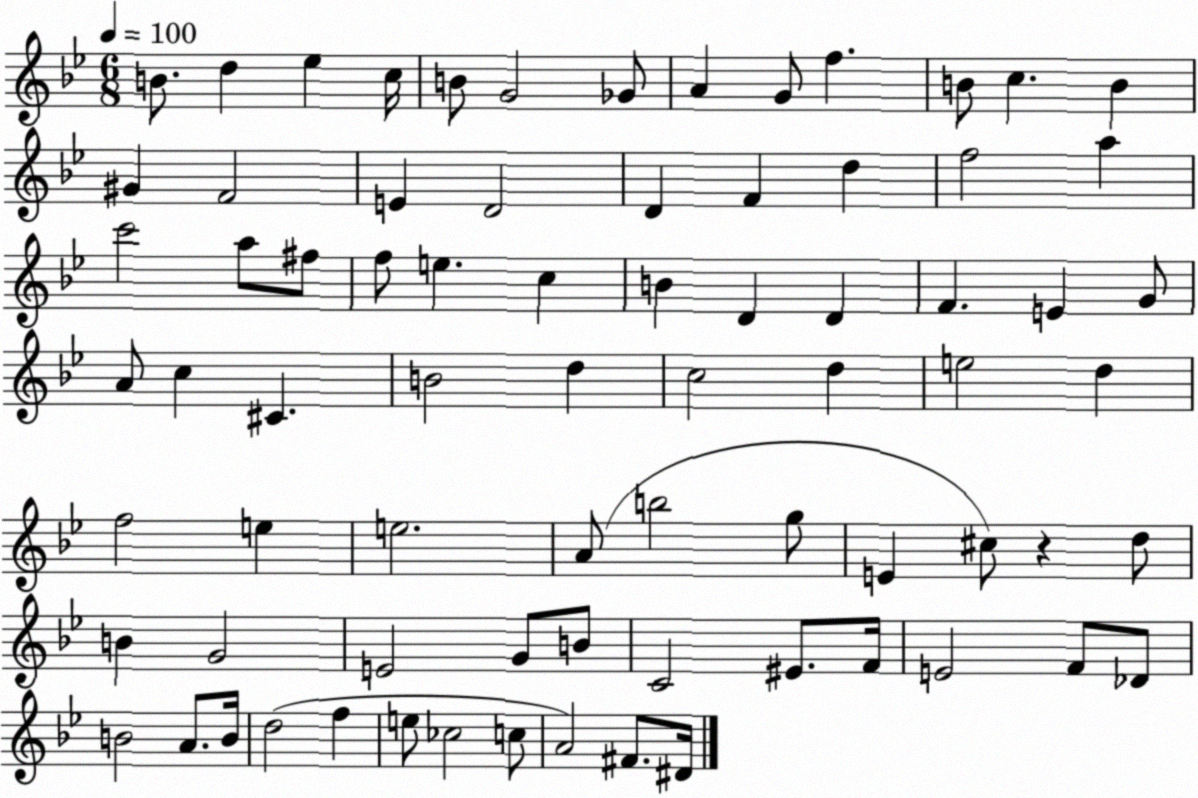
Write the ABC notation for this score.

X:1
T:
M:6/8
L:1/8
Q:1/4=100
K:Bb
=B3/2 d2 e2 c/2 | =B G4 _G | A2 G f3 | =B c3 =B2 |
^G2 F4 | =E2 D4 | D2 F2 d2 | f4 a2 |
c'4 a ^f | f =e3 c2 | =B2 D2 D2 | F3 =E2 G |
A c2 ^C3 | =B4 d2 | c4 d2 | =e4 d2 |
f4 =e2 | =e6 | (A =b4 g | =E2 ^c) z2 d |
=B2 G4 | =E4 G =B | C4 ^E3/2 F/2 | =E4 F _D |
=B4 A3/2 =B/2 | (d4 f2 | =e _c4 =c | A4) ^F3/2 ^D/2 |]